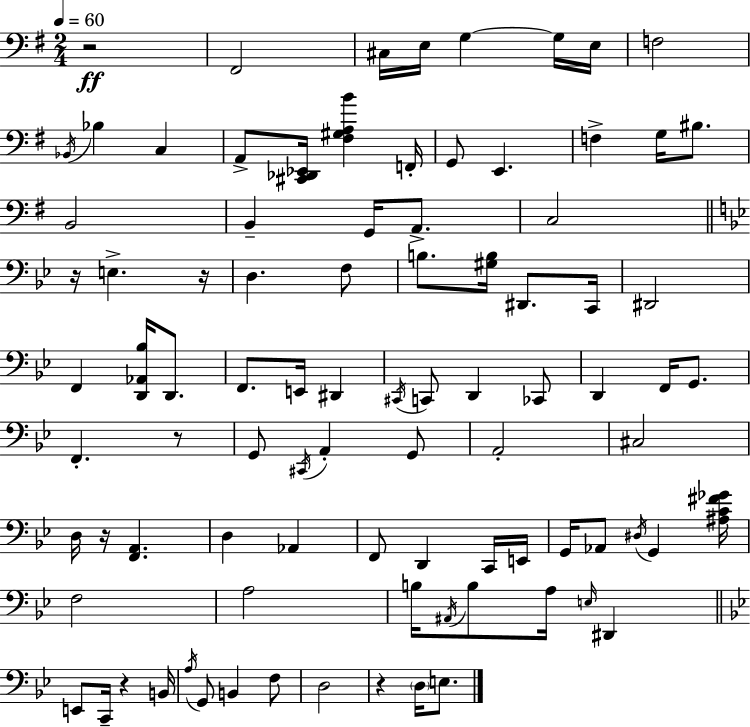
X:1
T:
M:2/4
L:1/8
Q:1/4=60
K:Em clef=bass
!ff!z4 | F,,4 | ^C,/2 E,/2 G,2- G,/2 E,/2 | =F,4 |
{/_B,,/2} _B,2 C,2 | !accent!A,, [^C,,_D,,_E,,]/2 [F,^G,A,B]2 .=F,,/2 | G,, E,,3 | !accent!=F,2 G,/2 ^B,3/2 |
B,,4 | !tenuto!B,,2 G,,/2 !accent!A,,3/2 | C,4 ||
K:Bb clef=bass
z/2 !accent!=E,3 z/2 | D,3 F, | =B,3/2 [^G,=B,]/2 ^D,,3/2 C,,/2 | ^D,,4 |
F,,2 [D,,_A,,B,]/2 D,,3/2 | F,,3/2 =E,,/2 ^D,,2 | {/^C,,/2} =C,, D,,2 _C,, | D,,2 F,,/2 G,,3/2 |
.F,,3 z | G,, {/^C,,/2} .A,,2 G,, | .A,,4 | ^C,4 |
D,/2 z/2 [F,,A,,]3 | D,2 _A,,2 | F,, D,,2 C,,/2 =E,,/2 | G,,/2 _A,, {/^D,/2} G,,2 [^A,C^F_G]/2 |
F,4 | A,4 | =B,/2 {/^A,,/2} =B, =A,/2 {=E,/2} ^D,,2 ||
K:Bb clef=bass
=E,, !tenuto!C,,/2 z2 =B,,/2 | {/A,/2} G,, =B,,2 F, | D,4 | z2 D,/2 =E,3/2 |]